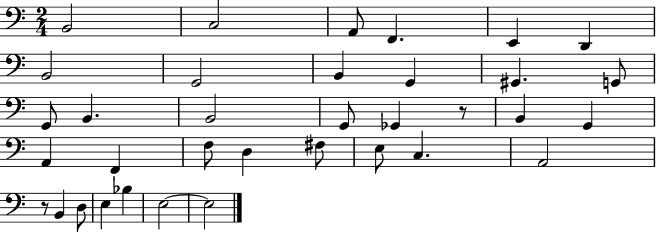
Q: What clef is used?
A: bass